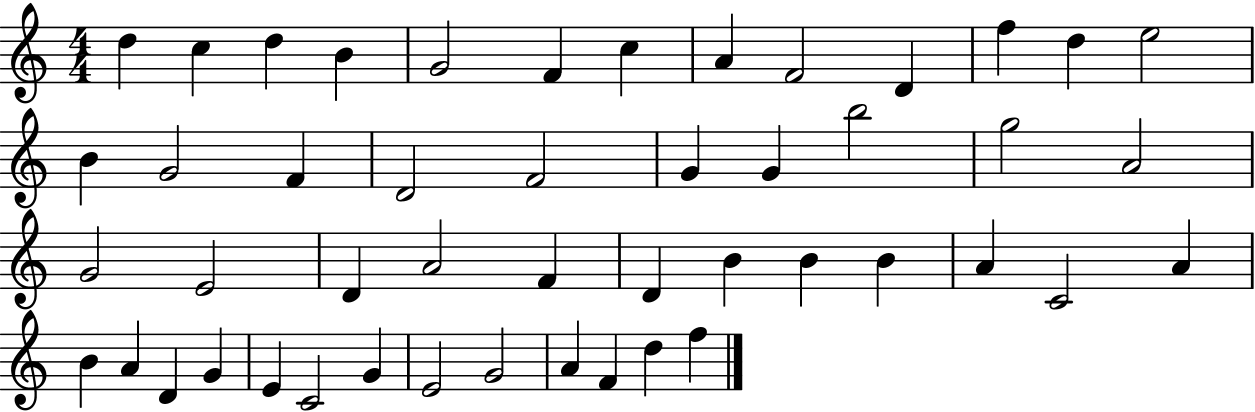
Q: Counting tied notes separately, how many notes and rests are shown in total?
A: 48